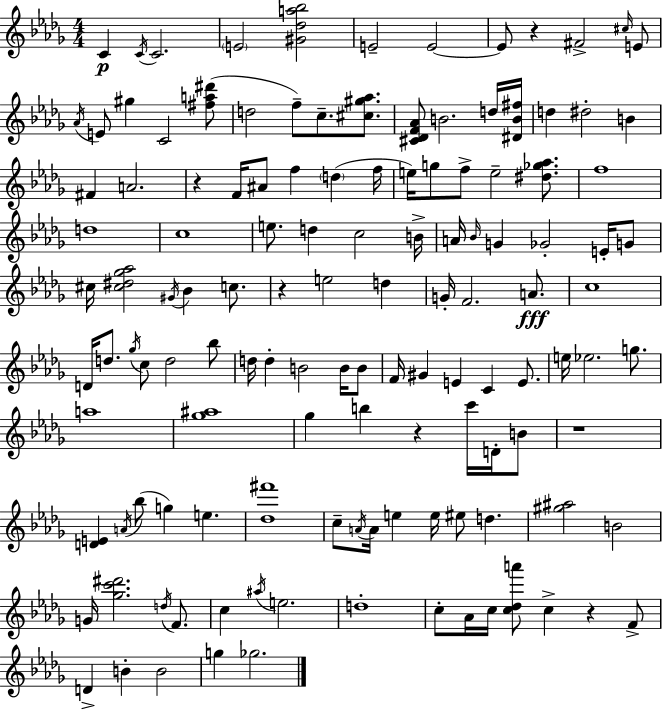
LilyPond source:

{
  \clef treble
  \numericTimeSignature
  \time 4/4
  \key bes \minor
  c'4\p \acciaccatura { c'16 } c'2. | \parenthesize e'2 <gis' des'' a'' bes''>2 | e'2-- e'2~ | e'8 r4 fis'2-> \grace { cis''16 } e'8 | \break \acciaccatura { aes'16 } e'8 gis''4 c'2 <fis'' a'' dis'''>8( | d''2 f''8--) c''8.-- <cis'' gis'' aes''>8. | <cis' des' f' aes'>8 b'2. d''16 <dis' b' fis''>16 | d''4 dis''2-. b'4 | \break fis'4 a'2. | r4 f'16 ais'8 f''4 \parenthesize d''4( f''16 | e''16) g''8 f''8-> e''2-- <dis'' ges'' aes''>8. | f''1 | \break d''1 | c''1 | e''8. d''4 c''2 b'16-> | a'16 \grace { bes'16 } g'4 ges'2-. e'16-. g'8 | \break cis''16 <cis'' dis'' ges'' aes''>2 \acciaccatura { gis'16 } bes'4 c''8. | r4 e''2 d''4 | g'16-. f'2. a'8.\fff | c''1 | \break d'16 d''8. \acciaccatura { ges''16 } c''8 d''2 bes''8 | d''16 d''4-. b'2 b'16 b'8 | f'16 gis'4 e'4 c'4 e'8. | e''16 ees''2. g''8. | \break a''1 | <ges'' ais''>1 | ges''4 b''4 r4 c'''16 d'16-. b'8 | r1 | \break <d' e'>4 \acciaccatura { a'16 }( bes''8 g''4) e''4. | <des'' fis'''>1 | c''8-- \acciaccatura { a'16 } a'16 e''4 e''16 eis''8 d''4. | <gis'' ais''>2 b'2 | \break g'16 <ges'' c''' dis'''>2. \acciaccatura { d''16 } f'8. | c''4 \acciaccatura { ais''16 } e''2. | d''1-. | c''8-. aes'16 c''16 <c'' des'' a'''>8 c''4-> r4 f'8-> | \break d'4-> b'4-. b'2 | g''4 ges''2. | \bar "|."
}